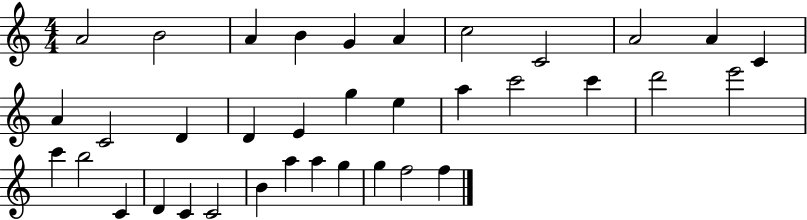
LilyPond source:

{
  \clef treble
  \numericTimeSignature
  \time 4/4
  \key c \major
  a'2 b'2 | a'4 b'4 g'4 a'4 | c''2 c'2 | a'2 a'4 c'4 | \break a'4 c'2 d'4 | d'4 e'4 g''4 e''4 | a''4 c'''2 c'''4 | d'''2 e'''2 | \break c'''4 b''2 c'4 | d'4 c'4 c'2 | b'4 a''4 a''4 g''4 | g''4 f''2 f''4 | \break \bar "|."
}